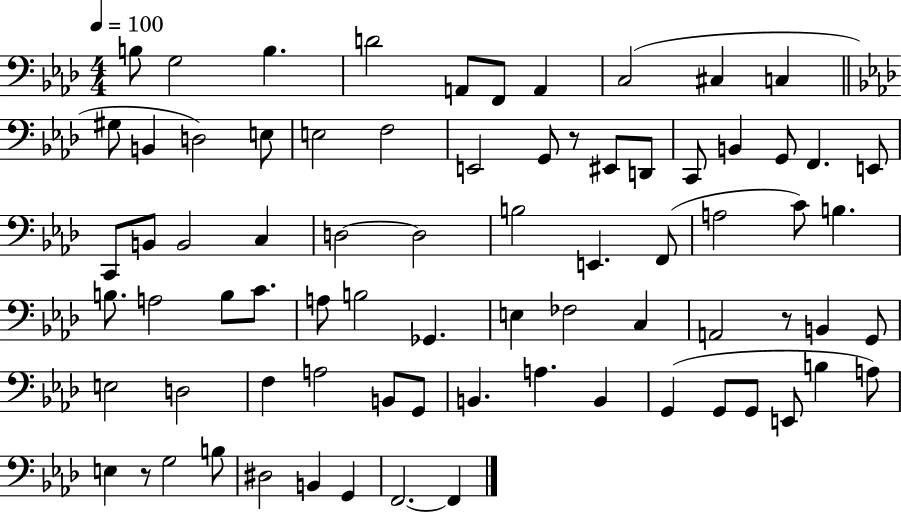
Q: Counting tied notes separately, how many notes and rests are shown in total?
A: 76